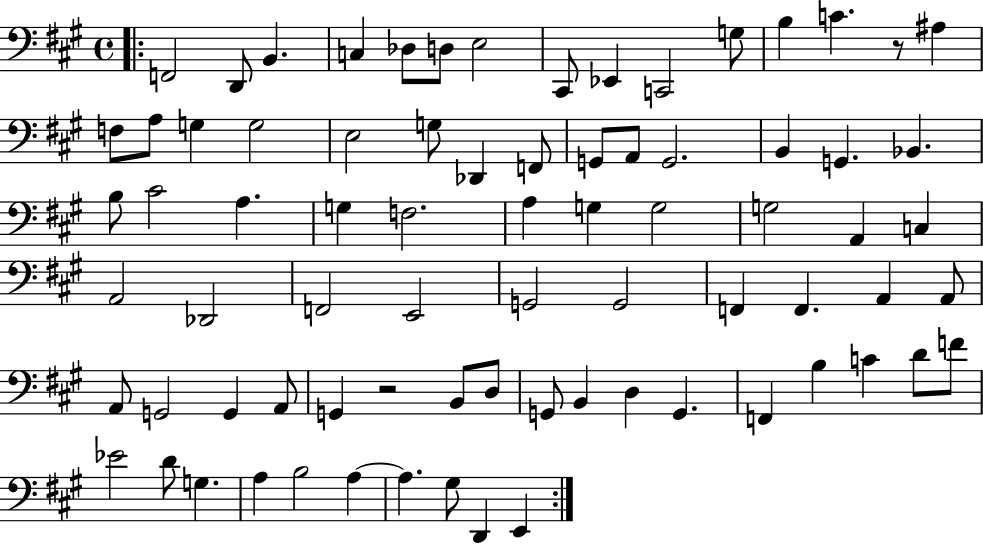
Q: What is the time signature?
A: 4/4